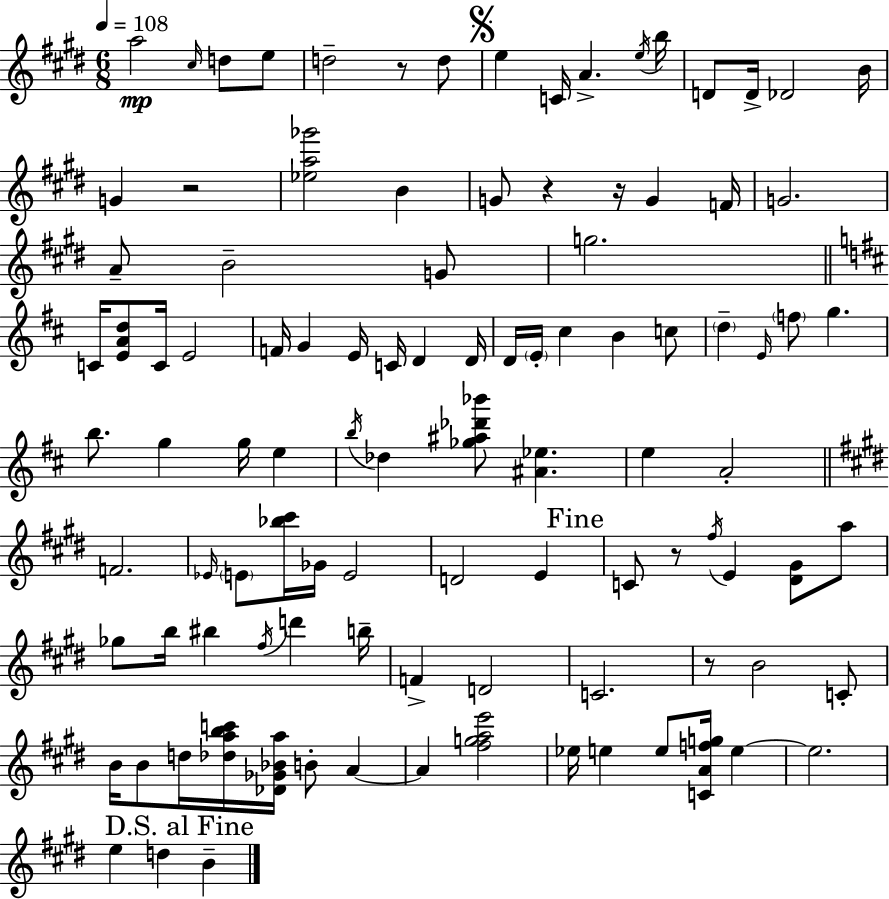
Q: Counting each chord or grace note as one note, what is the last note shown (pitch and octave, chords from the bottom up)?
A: B4